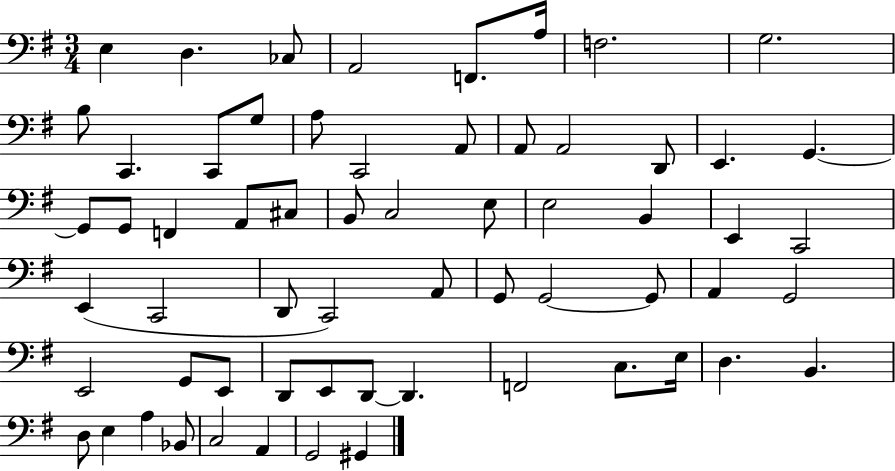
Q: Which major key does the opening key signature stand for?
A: G major